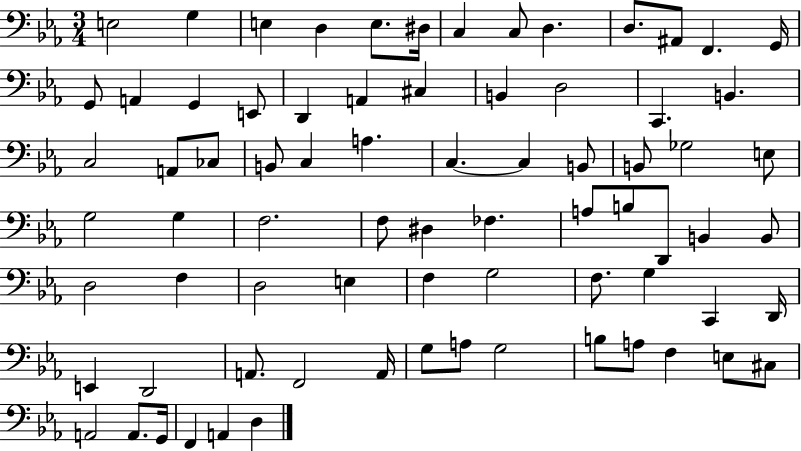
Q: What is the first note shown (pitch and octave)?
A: E3